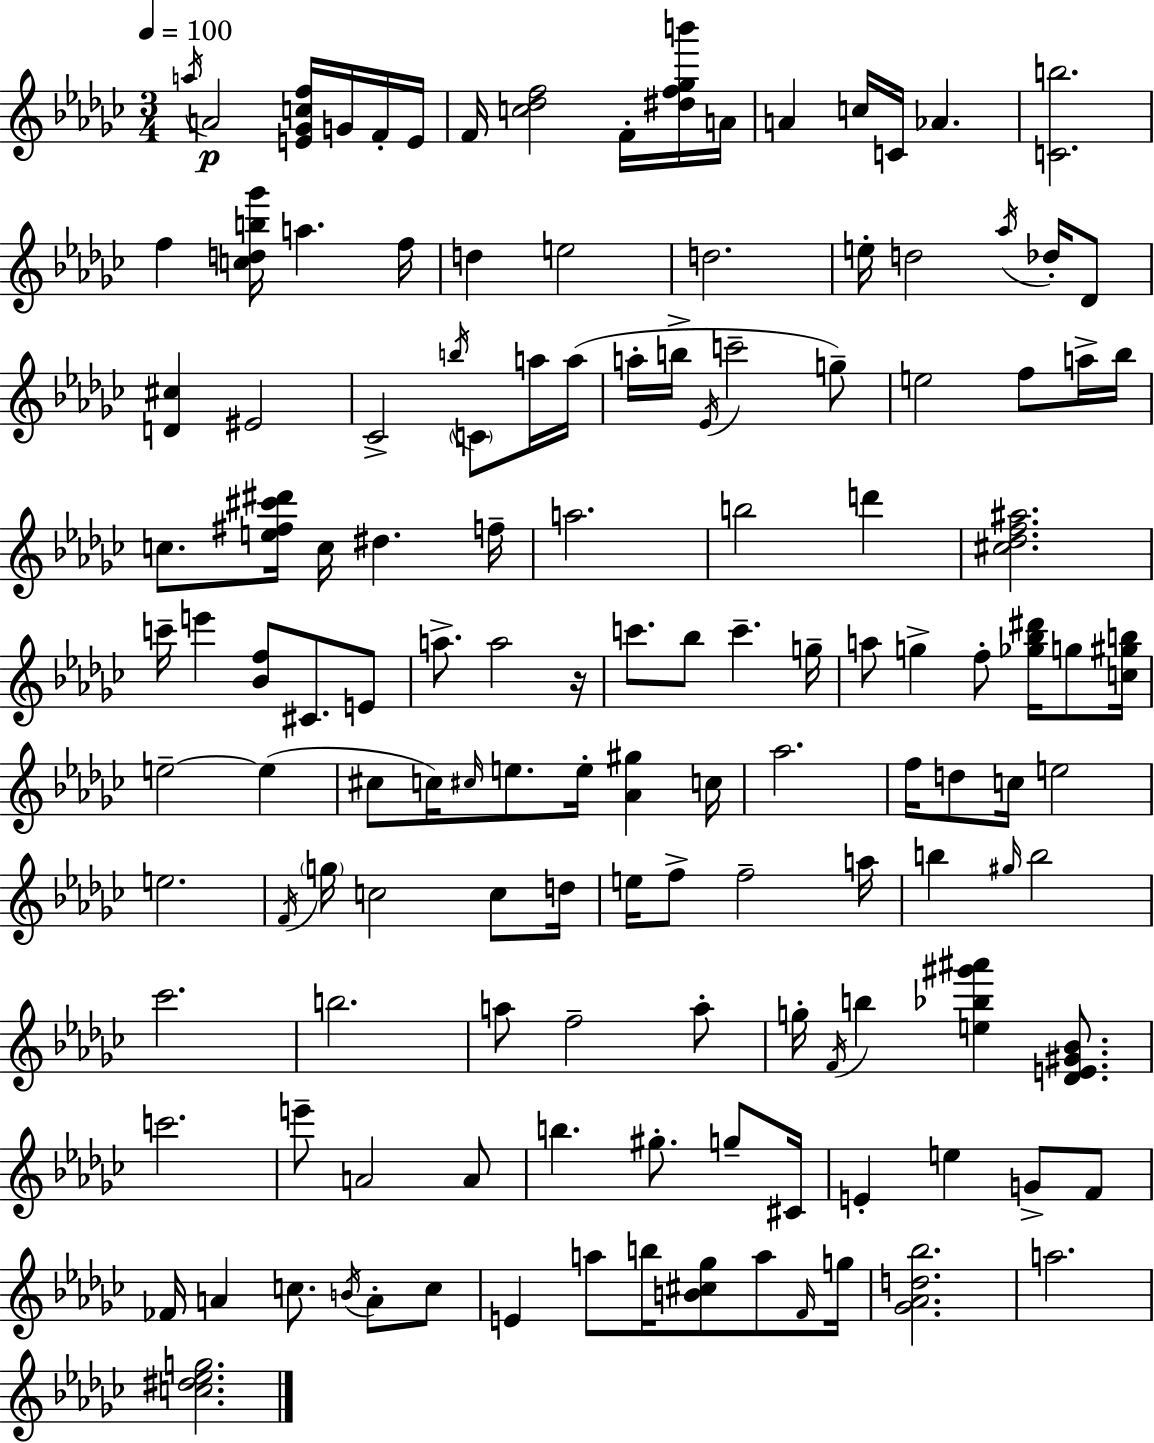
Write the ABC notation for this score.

X:1
T:
M:3/4
L:1/8
Q:1/4=100
K:Ebm
{/=a/2} !p!=A4 [=EG=cf]/2 =G/2 .F/2 =E/2 | F/2 [=cdf]4 .F/2 [^dfg=b']/2 =A/2 | =A2 =c/2 =C/2 _A3 | [=C=b]6 |
f2 [=c=d=bg']/2 =a3 f/2 | =d2 =e4 | =d6 | .=e/2 =d4 {/a/2} ._d/2 _D |
[=D^c]2 ^E4 | !accent!C4 {/=b/2} =C =a/2 (=a/2 | .=a/2 !accent!=b/2 {/E/2} !tenuto!=c'4 !tenuto!=g) | =e4 f !accent!=a/2 b/2 |
=c3/2 [=e^f^c'^d']/2 =c/2 ^d3 !tenuto!=f/2 | =a6 | =b4 =d'2 | [^cdf^a]6 |
!tenuto!=c'/2 =e'2 [Bf] ^C3/2 =E | !accent!=a3/2 =a4 z/2 | =c'3/2 b !tenuto!=c'3 !tenuto!=g/2 | =a !accent!=g2 .f [_gb^d']/2 =g [=c^g=b]/2 |
!tenuto!=e4- (=e2 | ^c =c/2) {^c/2} =e3/2 .=e/2 [A^g]2 =c/2 | a6 | f/2 =d =c/2 =e4 |
=e6 | {/F/2} =g/2 =c4 =c =d/2 | =e/2 !accent!f !tenuto!f4 =a/2 | =b2 {^g/2} =b4 |
c'6 | =b6 | =a !tenuto!f4 .=a | .=g/2 {/F/2} =b2 [=e_b^g'^a']2 [D=E^G_B]3/2 |
=c'6 | !tenuto!=e' =A4 =A | =b3 .^g3/2 !tenuto!=g ^C/2 | .=E2 =e2 !accent!=G F |
_F/2 =A2 =c3/2 {/=B/2} .=A =c | =E2 =a =b/2 [=B^cg] =a {F/2} =g/2 | [GA=db]6 | =a6 |
[=c^de=g]6 |]